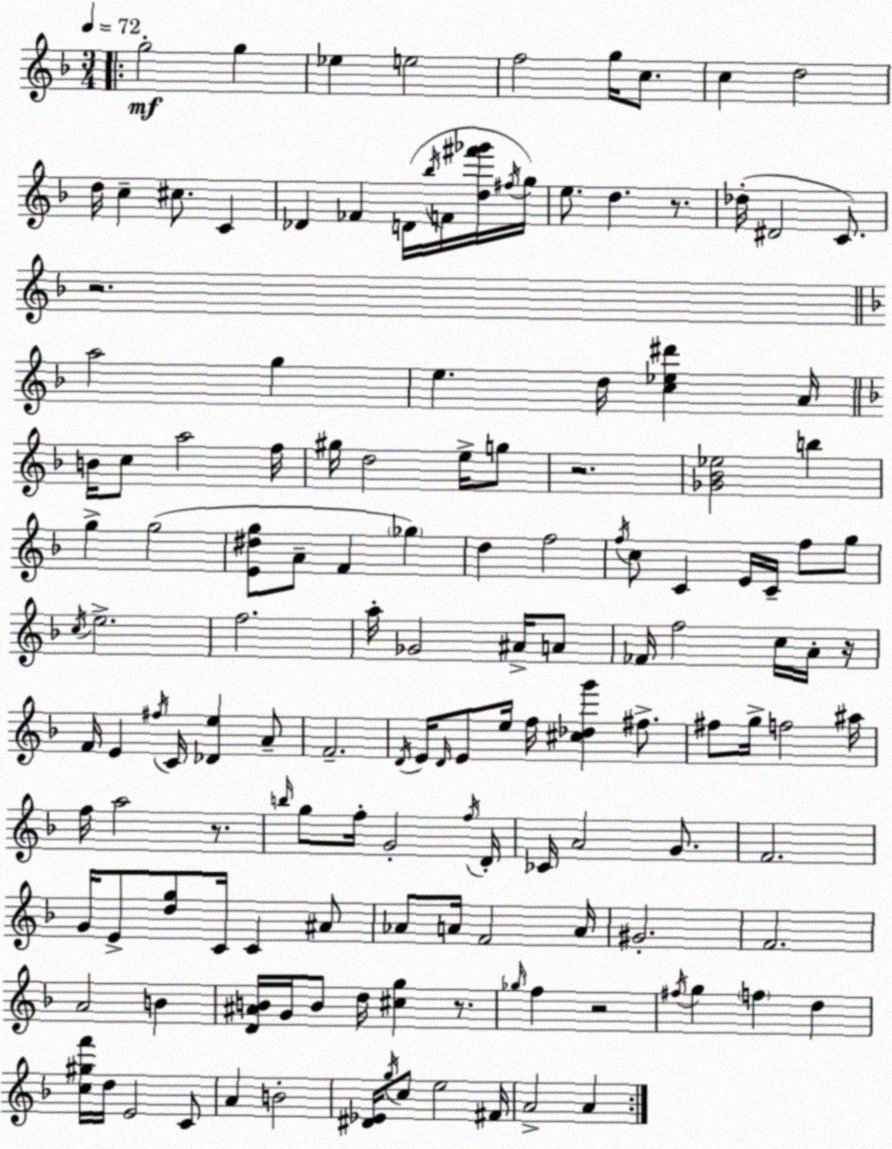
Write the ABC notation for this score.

X:1
T:
M:3/4
L:1/8
Q:1/4=72
K:F
|: !mf!.g4 g2 | _e2 =e4 | f4 g/2 c3/2 | c2 d4 |
d/2 !tenuto!c2 ^c3/2 =C2 | _D2 _F2 (=D/2 {/b/2} =F/2 [=d^f'_g']/2 {/^f/2} =g/2) | e3/2 d3 z3/2 | (._d/2 ^D4 C3/2) |
z6 ||
K:F
a4 g2 | e3 d/2 [c_e^d']2 A/2 ||
K:F
=B/2 c a4 f/2 | ^g/2 d4 !accent!e/2 =g | z6 | [_GB_e]4 =b2 |
!accent!g2 (g4 | [E^dg] !tenuto!A F2 _g2) | d2 f4 | {/f/2} c C2 E/2 !tenuto!C/2 f g |
{/c/2} !accent!e6 | f6 | .a/2 _G4 !accent!^A/2 =A | _F/2 =f4 c/2 .A/2 z/2 |
F/2 E2 {/^f/2} C/2 [_De]2 !tenuto!A | !tenuto!F6 | {/D/2} E/2 {D/2} E e/2 f/2 [^c_dg']2 !accent!^f3/2 | ^f !accent!g/2 =f4 ^a/2 |
f/2 a4 z3/2 | {=b/2} g .f/2 .G4 {/f/2} .D/2 | _C/2 A4 G3/2 | F6 |
G/2 !accent!E [dg] C/2 C2 ^A | _A =A/2 F4 =A/2 | .^G6 | F6 |
A4 =B2 | [D^A=B]/2 G/2 =B d/2 [^cg]2 z3/2 | {_g/2} f2 z4 | {/^f/2} g2 =f2 d2 |
[c^gf']/2 d/2 E4 C | A2 .=B4 | [^D_E]/2 {/g/2} c =e4 ^F/2 | !accent!A4 A2 :|